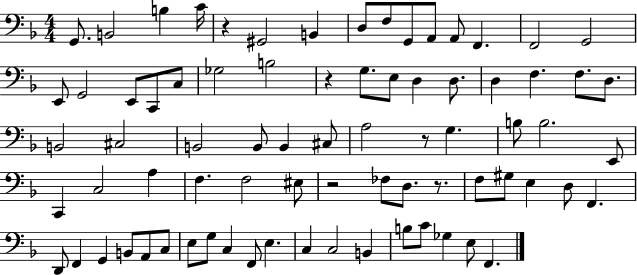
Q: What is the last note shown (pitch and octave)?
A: F2